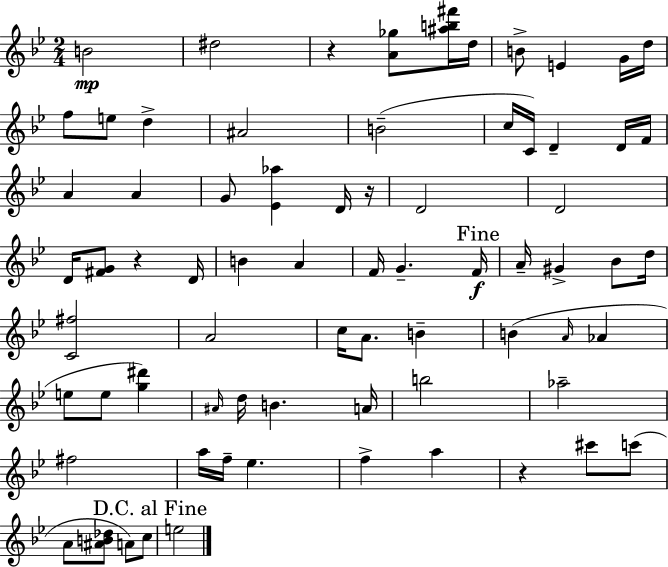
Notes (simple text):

B4/h D#5/h R/q [A4,Gb5]/e [A#5,B5,F#6]/s D5/s B4/e E4/q G4/s D5/s F5/e E5/e D5/q A#4/h B4/h C5/s C4/s D4/q D4/s F4/s A4/q A4/q G4/e [Eb4,Ab5]/q D4/s R/s D4/h D4/h D4/s [F#4,G4]/e R/q D4/s B4/q A4/q F4/s G4/q. F4/s A4/s G#4/q Bb4/e D5/s [C4,F#5]/h A4/h C5/s A4/e. B4/q B4/q {A4/s} Ab4/q E5/e E5/e [G5,D#6]/q {A#4/s} D5/s B4/q. A4/s B5/h Ab5/h F#5/h A5/s F5/s Eb5/q. F5/q A5/q R/q C#6/e C6/e A4/e [A#4,B4,Db5]/e A4/e C5/e E5/h